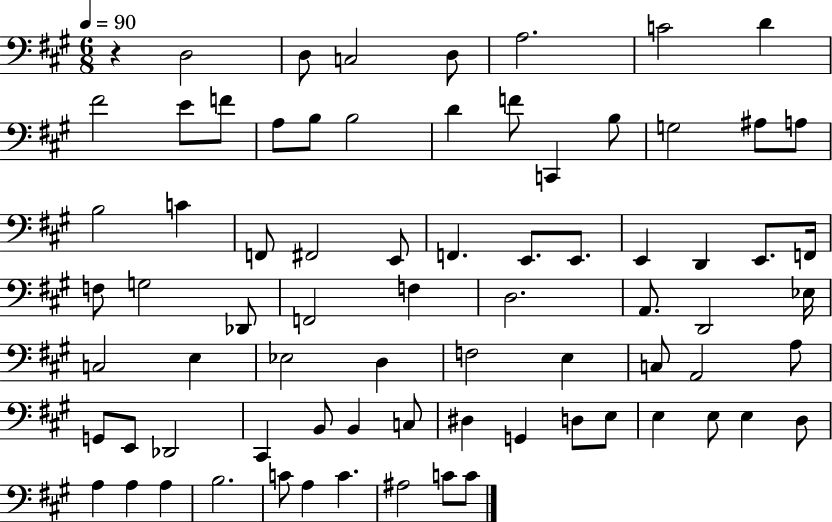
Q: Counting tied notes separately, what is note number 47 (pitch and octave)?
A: E3